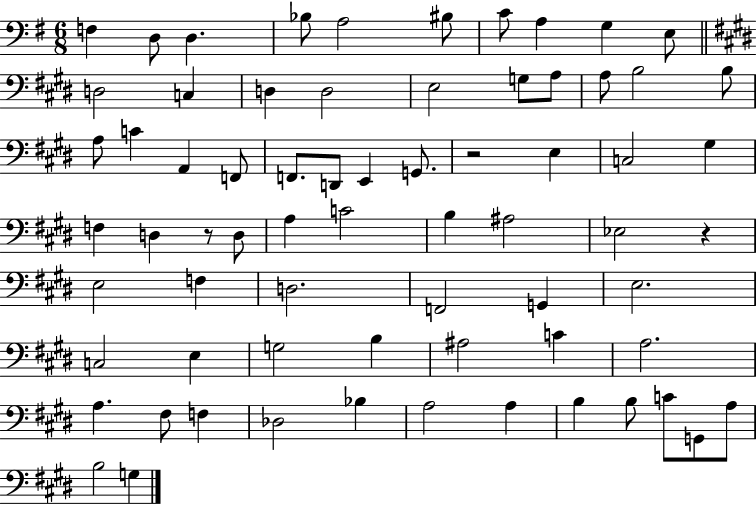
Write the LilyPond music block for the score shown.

{
  \clef bass
  \numericTimeSignature
  \time 6/8
  \key g \major
  f4 d8 d4. | bes8 a2 bis8 | c'8 a4 g4 e8 | \bar "||" \break \key e \major d2 c4 | d4 d2 | e2 g8 a8 | a8 b2 b8 | \break a8 c'4 a,4 f,8 | f,8. d,8 e,4 g,8. | r2 e4 | c2 gis4 | \break f4 d4 r8 d8 | a4 c'2 | b4 ais2 | ees2 r4 | \break e2 f4 | d2. | f,2 g,4 | e2. | \break c2 e4 | g2 b4 | ais2 c'4 | a2. | \break a4. fis8 f4 | des2 bes4 | a2 a4 | b4 b8 c'8 g,8 a8 | \break b2 g4 | \bar "|."
}